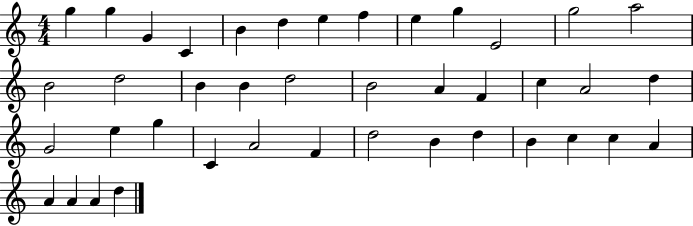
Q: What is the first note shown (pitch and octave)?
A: G5